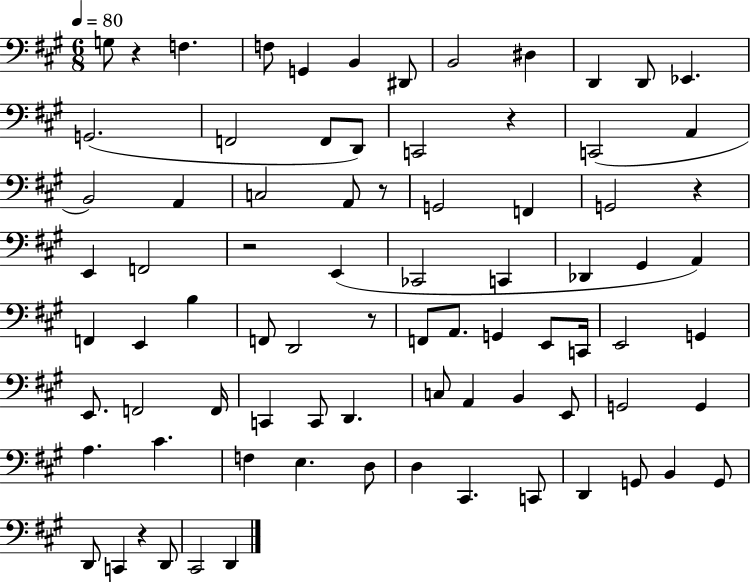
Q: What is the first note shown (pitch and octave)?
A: G3